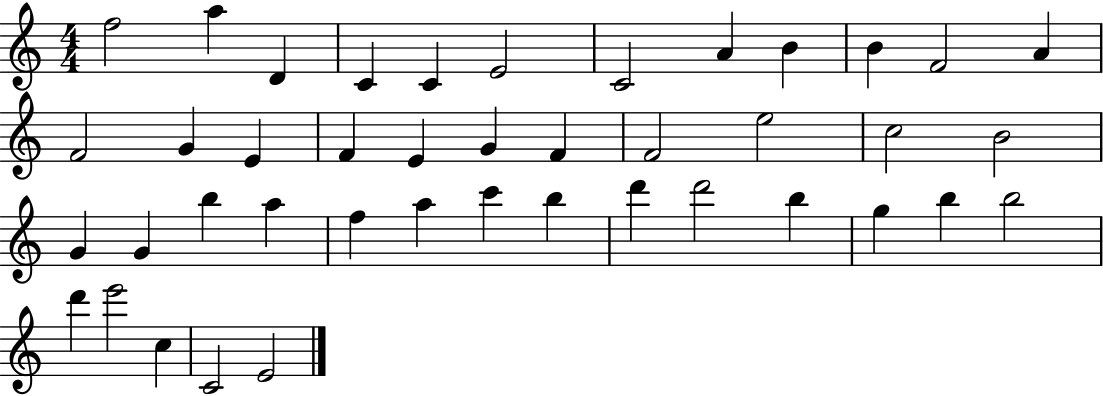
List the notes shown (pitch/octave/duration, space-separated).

F5/h A5/q D4/q C4/q C4/q E4/h C4/h A4/q B4/q B4/q F4/h A4/q F4/h G4/q E4/q F4/q E4/q G4/q F4/q F4/h E5/h C5/h B4/h G4/q G4/q B5/q A5/q F5/q A5/q C6/q B5/q D6/q D6/h B5/q G5/q B5/q B5/h D6/q E6/h C5/q C4/h E4/h